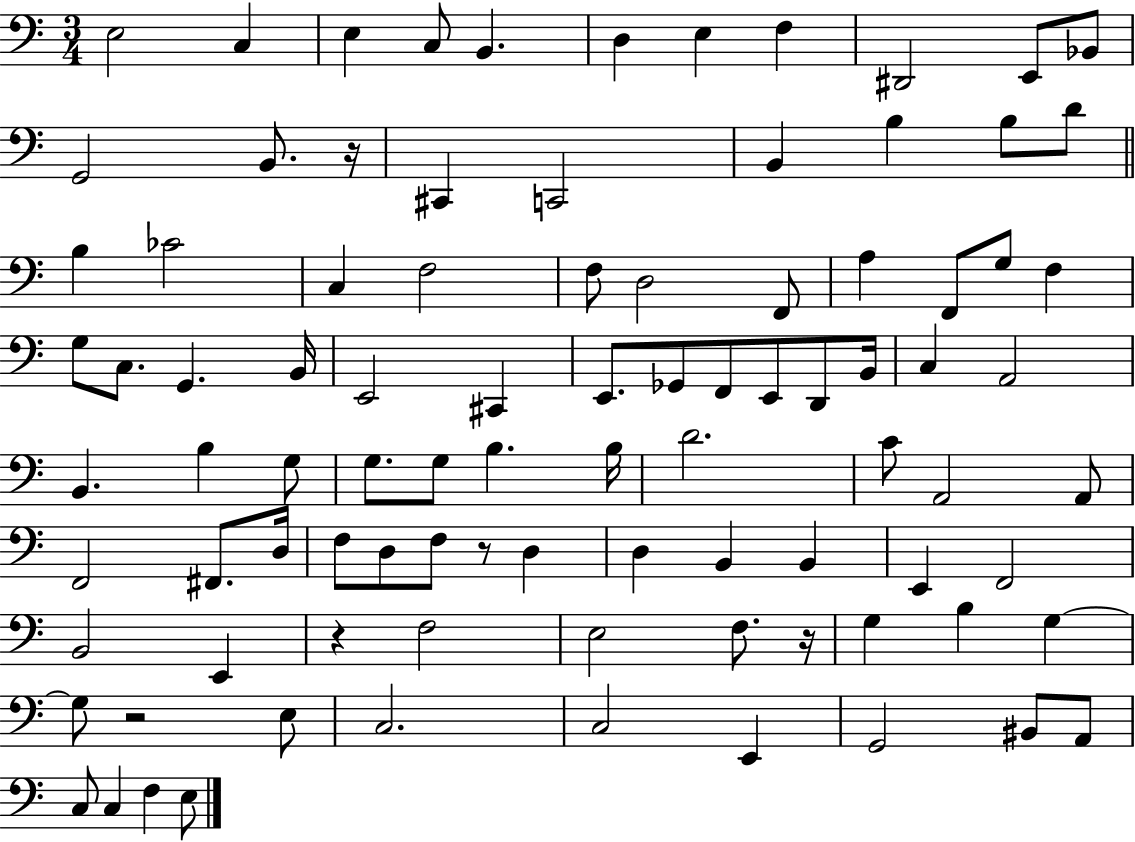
X:1
T:
M:3/4
L:1/8
K:C clef=bass
E,4 C,2 | E,2 C, B,,3 | D,2 E,2 F,2 | ^D,,4 E,, _B,, |
G,,4 B,,3/2 z/2 | ^C,,2 =C,,4 | B,,2 B,2 B, D ||
K:Am clef=bass
B,2 _C4 | C,2 F,4 | F, D,4 F,, | A,2 F,, G, F,2 |
G, C,3/2 G,,3 B,,/2 | E,,4 ^C,,2 | E,,3/2 _G,, F,, E,, D,, B,,/2 | C,2 A,,4 |
B,,3 B,2 G, | G,3/2 G, B,3 B,/2 | D6 | C A,,4 A,, |
F,,4 ^F,,3/2 D,/2 | F, D, F, z D,2 | D,2 B,,2 B,,2 | E,,2 F,,4 |
B,,4 E,,2 | z2 F,4 | E,4 F,3/2 z/2 | G,2 B,2 G,2- |
G, z4 E, | C,6 | C,4 E,,2 | G,,4 ^B,, A,, |
C, C,2 F,2 E, |]